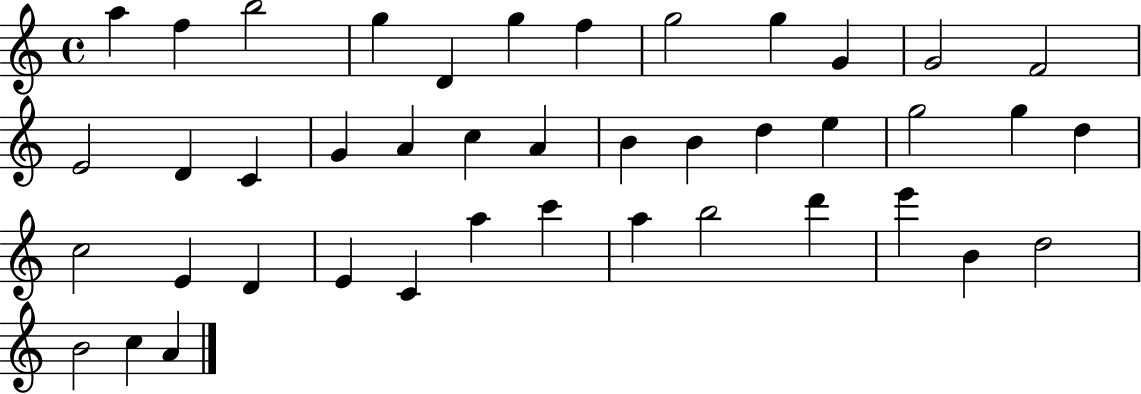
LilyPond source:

{
  \clef treble
  \time 4/4
  \defaultTimeSignature
  \key c \major
  a''4 f''4 b''2 | g''4 d'4 g''4 f''4 | g''2 g''4 g'4 | g'2 f'2 | \break e'2 d'4 c'4 | g'4 a'4 c''4 a'4 | b'4 b'4 d''4 e''4 | g''2 g''4 d''4 | \break c''2 e'4 d'4 | e'4 c'4 a''4 c'''4 | a''4 b''2 d'''4 | e'''4 b'4 d''2 | \break b'2 c''4 a'4 | \bar "|."
}